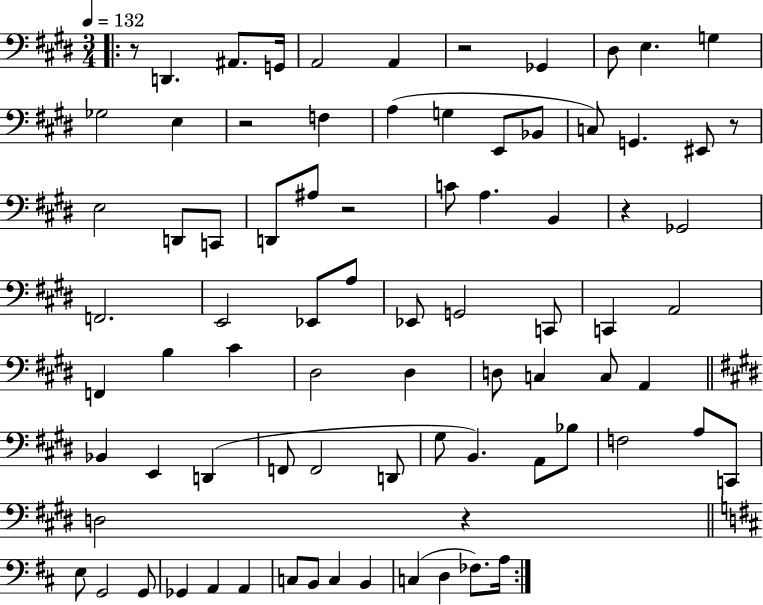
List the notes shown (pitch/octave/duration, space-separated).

R/e D2/q. A#2/e. G2/s A2/h A2/q R/h Gb2/q D#3/e E3/q. G3/q Gb3/h E3/q R/h F3/q A3/q G3/q E2/e Bb2/e C3/e G2/q. E#2/e R/e E3/h D2/e C2/e D2/e A#3/e R/h C4/e A3/q. B2/q R/q Gb2/h F2/h. E2/h Eb2/e A3/e Eb2/e G2/h C2/e C2/q A2/h F2/q B3/q C#4/q D#3/h D#3/q D3/e C3/q C3/e A2/q Bb2/q E2/q D2/q F2/e F2/h D2/e G#3/e B2/q. A2/e Bb3/e F3/h A3/e C2/e D3/h R/q E3/e G2/h G2/e Gb2/q A2/q A2/q C3/e B2/e C3/q B2/q C3/q D3/q Fb3/e. A3/s